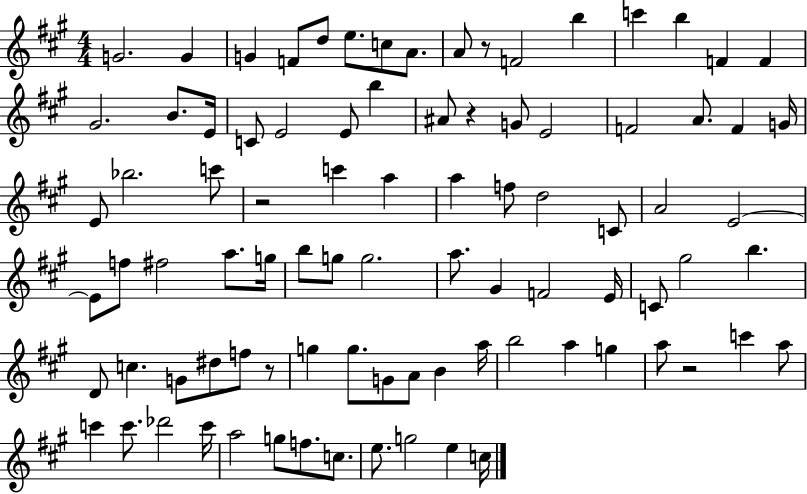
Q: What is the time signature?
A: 4/4